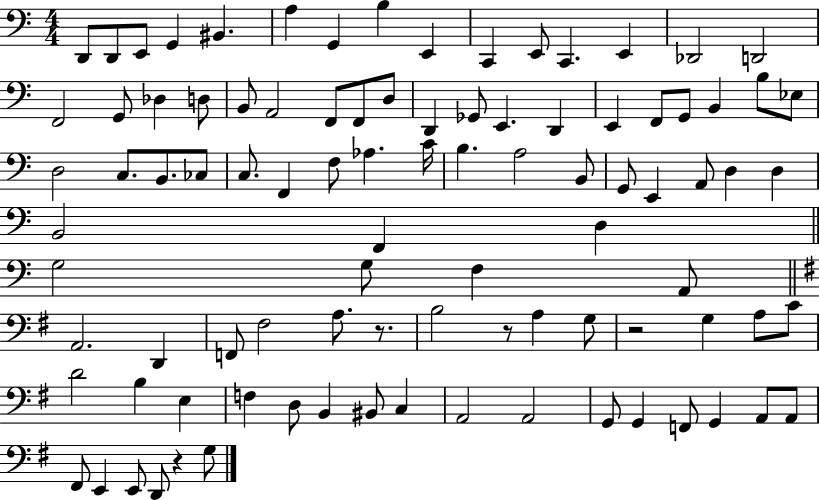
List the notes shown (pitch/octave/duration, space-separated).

D2/e D2/e E2/e G2/q B#2/q. A3/q G2/q B3/q E2/q C2/q E2/e C2/q. E2/q Db2/h D2/h F2/h G2/e Db3/q D3/e B2/e A2/h F2/e F2/e D3/e D2/q Gb2/e E2/q. D2/q E2/q F2/e G2/e B2/q B3/e Eb3/e D3/h C3/e. B2/e. Cb3/e C3/e. F2/q F3/e Ab3/q. C4/s B3/q. A3/h B2/e G2/e E2/q A2/e D3/q D3/q B2/h F2/q D3/q G3/h G3/e F3/q A2/e A2/h. D2/q F2/e F#3/h A3/e. R/e. B3/h R/e A3/q G3/e R/h G3/q A3/e C4/e D4/h B3/q E3/q F3/q D3/e B2/q B#2/e C3/q A2/h A2/h G2/e G2/q F2/e G2/q A2/e A2/e F#2/e E2/q E2/e D2/e R/q G3/e